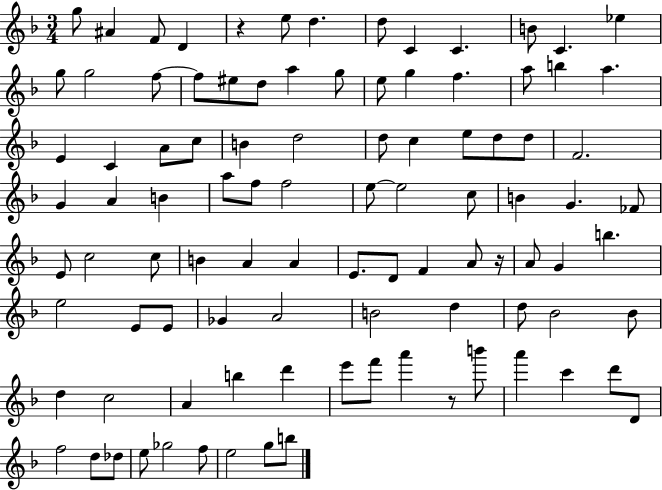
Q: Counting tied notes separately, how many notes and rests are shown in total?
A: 98